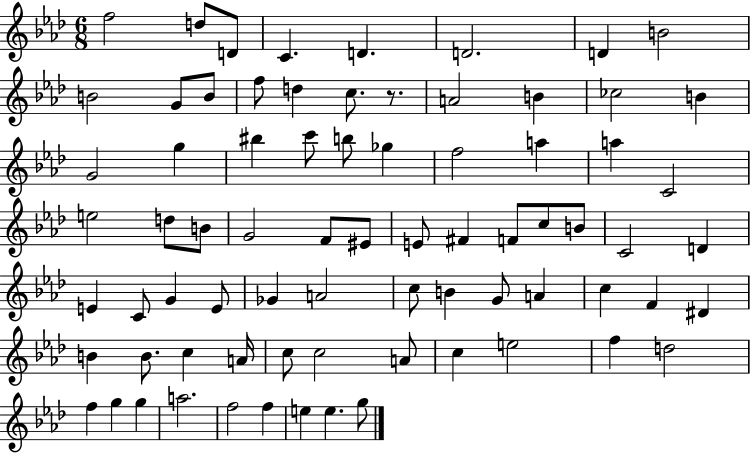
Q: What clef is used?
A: treble